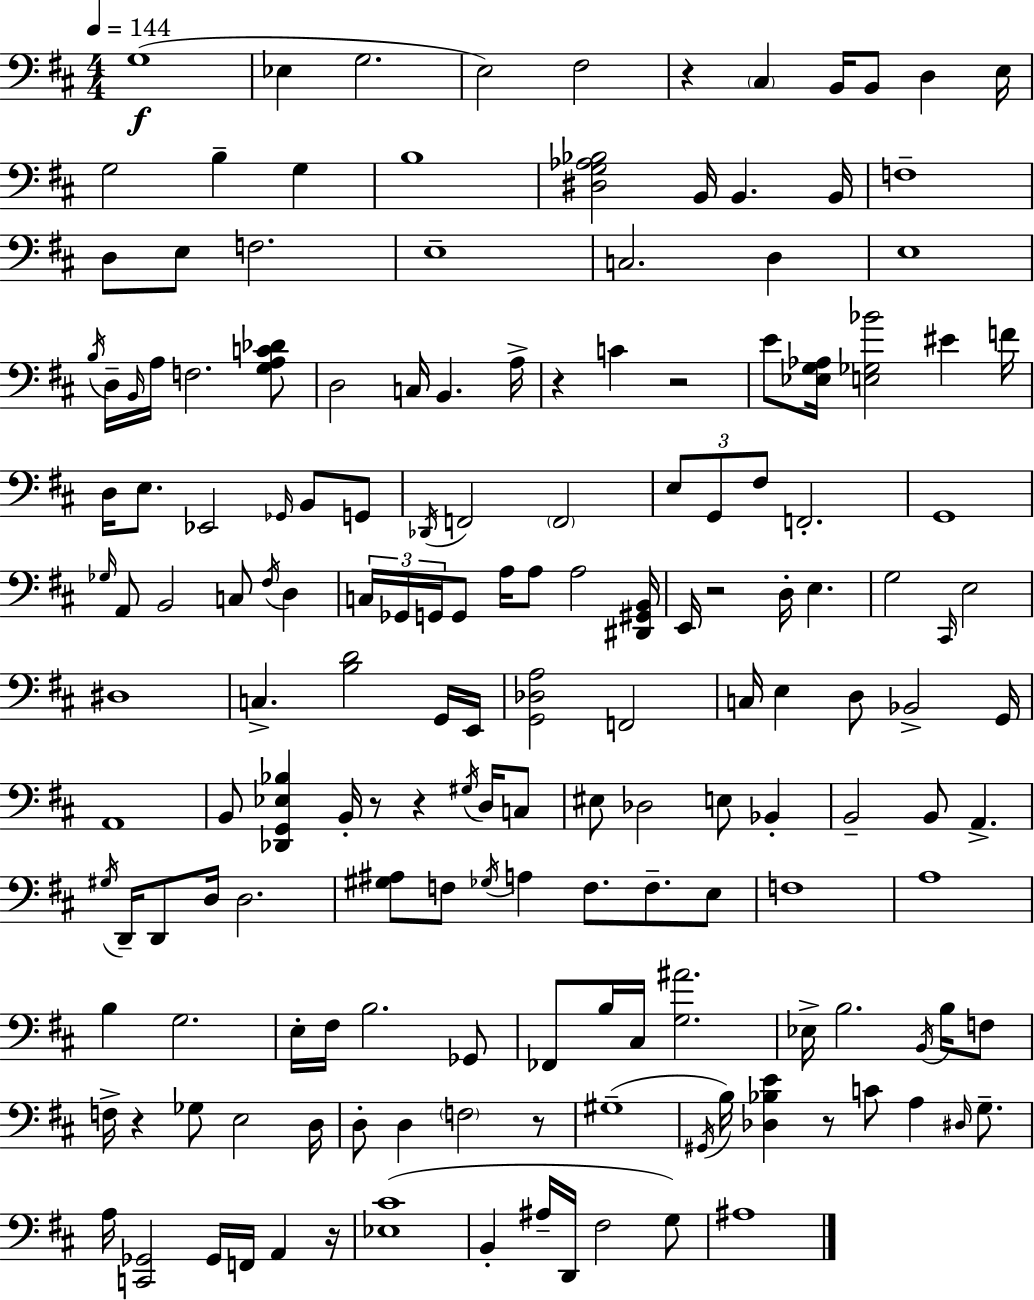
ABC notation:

X:1
T:
M:4/4
L:1/8
Q:1/4=144
K:D clef=bass
(!f!G,8 | _E,2 G,6 | E,4) F,4 | z2 C,2 B,,/2 B,, D,2 E,/2 |
G,4 !tenuto!B,2 G,2 | B,8 | [^D,G,_A,_B,]4 =B,,/2 =B,,3 =B,,/2 | !tenuto!=F,8 |
D, E, =F,6 | !tenuto!E,8 | =C,6 D,2 | E,8 |
{/B,/2} !tenuto!D,/2 {B,,/2} A,/2 =F,6 [G,A,=C_D] | D,4 =C,/2 B,,3 !accent!A,/2 | z2 =C2 z4 | E [_E,G,_A,]/2 [=E,_G,_B]4 ^E2 =F/2 |
D,/2 E,3/2 _E,,4 {_G,,/2} B,, =G,, | {/_D,,/2} =F,,4 =F,,4 | (3E, G,, F, .=F,,6 | G,,8 |
{_G,/2} A,, B,,4 =C, {/F,/2} D,2 | (3=C,/2 _G,,/2 =G,,/2 =G,, A,/2 A, A,4 [^D,,^G,,B,,]/2 | E,,/2 z4 .D,/2 E,3 | G,4 {C,,/2} E,4 |
^D,8 | !accent!=C,3 [B,D]4 G,,/2 E,,/2 | [G,,_D,A,]4 =F,,4 | =C,/2 E,2 D, !accent!_B,,4 G,,/2 |
A,,8 | B,, [_D,,G,,_E,_B,]2 .=B,,/2 z z2 {/^G,/2} =D,/2 =C, | ^E, _D,4 =E, ._B,,2 | !tenuto!B,,4 B,, !accent!A,,3 |
{/^G,/2} !tenuto!D,,/2 D,, D,/2 D,6 | [^G,^A,] =F, {/_G,/2} =A,2 =F,3/2 !tenuto!=F,3/2 E, | =F,8 | A,8 |
B,2 G,6 | .E,/2 F,/2 B,6 _G,, | _F,, B,/2 C,/2 [G,^A]6 | !accent!_E,/2 B,6 {/B,,/2} B,/2 =F, |
!accent!=F,/2 z2 _G, E,4 D,/2 | .D, D,2 =F,4 z | (!tenuto!^G,8 | {/^G,,/2} B,/2) [_D,_B,E]2 z =C A,2 {^D,/2} !tenuto!=G,3/2 |
A,/2 [=C,,_G,,]4 _G,,/2 =F,,/2 A,,2 z/2 | ([_E,C]8 | .B,,2 !tenuto!^A,/2 D,,/2 F,4 G,) | ^A,8 |]